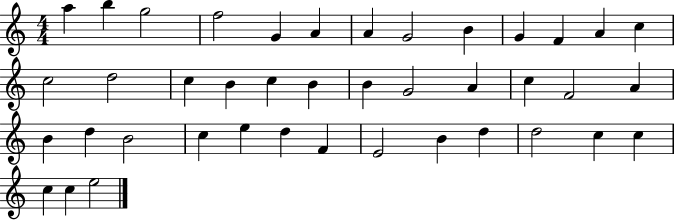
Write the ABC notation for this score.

X:1
T:
M:4/4
L:1/8
K:C
a2 b2 g4 | f4 G2 A2 | A2 G4 B2 | G2 F2 A2 c2 |
c4 d4 | c2 B2 c2 B2 | B2 G4 A2 | c2 F4 A2 |
B2 d2 B4 | c2 e2 d2 F2 | E4 B2 d2 | d4 c2 c2 |
c2 c2 e4 |]